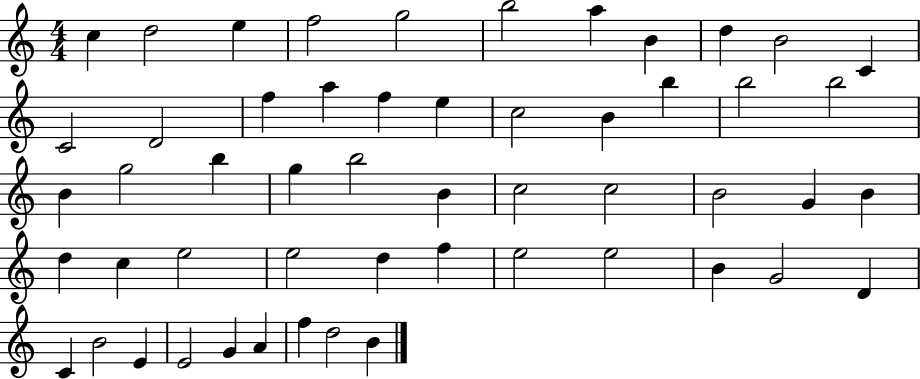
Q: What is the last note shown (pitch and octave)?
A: B4